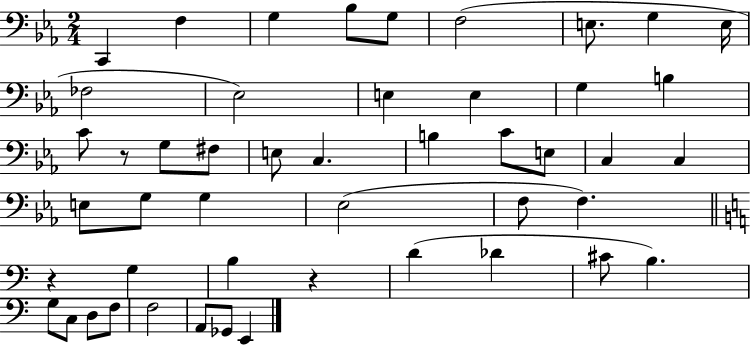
C2/q F3/q G3/q Bb3/e G3/e F3/h E3/e. G3/q E3/s Fb3/h Eb3/h E3/q E3/q G3/q B3/q C4/e R/e G3/e F#3/e E3/e C3/q. B3/q C4/e E3/e C3/q C3/q E3/e G3/e G3/q Eb3/h F3/e F3/q. R/q G3/q B3/q R/q D4/q Db4/q C#4/e B3/q. G3/e C3/e D3/e F3/e F3/h A2/e Gb2/e E2/q